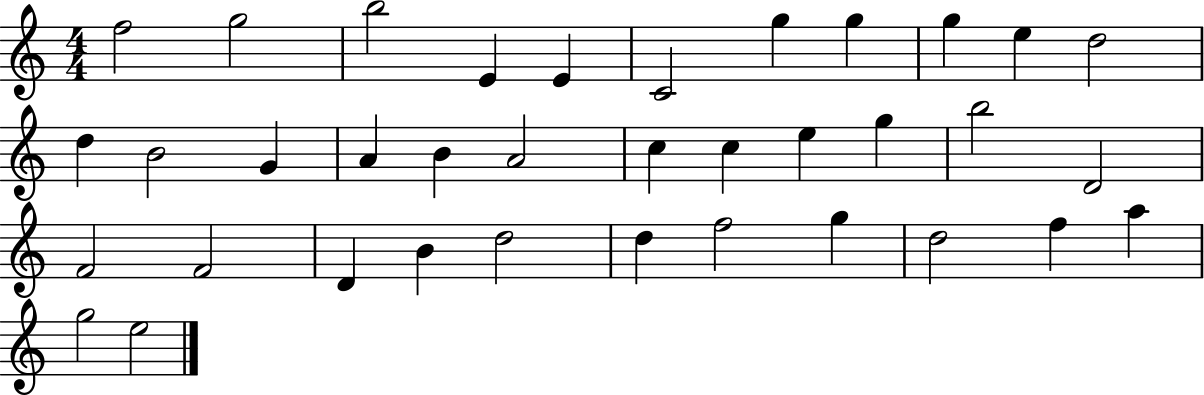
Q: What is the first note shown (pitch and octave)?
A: F5